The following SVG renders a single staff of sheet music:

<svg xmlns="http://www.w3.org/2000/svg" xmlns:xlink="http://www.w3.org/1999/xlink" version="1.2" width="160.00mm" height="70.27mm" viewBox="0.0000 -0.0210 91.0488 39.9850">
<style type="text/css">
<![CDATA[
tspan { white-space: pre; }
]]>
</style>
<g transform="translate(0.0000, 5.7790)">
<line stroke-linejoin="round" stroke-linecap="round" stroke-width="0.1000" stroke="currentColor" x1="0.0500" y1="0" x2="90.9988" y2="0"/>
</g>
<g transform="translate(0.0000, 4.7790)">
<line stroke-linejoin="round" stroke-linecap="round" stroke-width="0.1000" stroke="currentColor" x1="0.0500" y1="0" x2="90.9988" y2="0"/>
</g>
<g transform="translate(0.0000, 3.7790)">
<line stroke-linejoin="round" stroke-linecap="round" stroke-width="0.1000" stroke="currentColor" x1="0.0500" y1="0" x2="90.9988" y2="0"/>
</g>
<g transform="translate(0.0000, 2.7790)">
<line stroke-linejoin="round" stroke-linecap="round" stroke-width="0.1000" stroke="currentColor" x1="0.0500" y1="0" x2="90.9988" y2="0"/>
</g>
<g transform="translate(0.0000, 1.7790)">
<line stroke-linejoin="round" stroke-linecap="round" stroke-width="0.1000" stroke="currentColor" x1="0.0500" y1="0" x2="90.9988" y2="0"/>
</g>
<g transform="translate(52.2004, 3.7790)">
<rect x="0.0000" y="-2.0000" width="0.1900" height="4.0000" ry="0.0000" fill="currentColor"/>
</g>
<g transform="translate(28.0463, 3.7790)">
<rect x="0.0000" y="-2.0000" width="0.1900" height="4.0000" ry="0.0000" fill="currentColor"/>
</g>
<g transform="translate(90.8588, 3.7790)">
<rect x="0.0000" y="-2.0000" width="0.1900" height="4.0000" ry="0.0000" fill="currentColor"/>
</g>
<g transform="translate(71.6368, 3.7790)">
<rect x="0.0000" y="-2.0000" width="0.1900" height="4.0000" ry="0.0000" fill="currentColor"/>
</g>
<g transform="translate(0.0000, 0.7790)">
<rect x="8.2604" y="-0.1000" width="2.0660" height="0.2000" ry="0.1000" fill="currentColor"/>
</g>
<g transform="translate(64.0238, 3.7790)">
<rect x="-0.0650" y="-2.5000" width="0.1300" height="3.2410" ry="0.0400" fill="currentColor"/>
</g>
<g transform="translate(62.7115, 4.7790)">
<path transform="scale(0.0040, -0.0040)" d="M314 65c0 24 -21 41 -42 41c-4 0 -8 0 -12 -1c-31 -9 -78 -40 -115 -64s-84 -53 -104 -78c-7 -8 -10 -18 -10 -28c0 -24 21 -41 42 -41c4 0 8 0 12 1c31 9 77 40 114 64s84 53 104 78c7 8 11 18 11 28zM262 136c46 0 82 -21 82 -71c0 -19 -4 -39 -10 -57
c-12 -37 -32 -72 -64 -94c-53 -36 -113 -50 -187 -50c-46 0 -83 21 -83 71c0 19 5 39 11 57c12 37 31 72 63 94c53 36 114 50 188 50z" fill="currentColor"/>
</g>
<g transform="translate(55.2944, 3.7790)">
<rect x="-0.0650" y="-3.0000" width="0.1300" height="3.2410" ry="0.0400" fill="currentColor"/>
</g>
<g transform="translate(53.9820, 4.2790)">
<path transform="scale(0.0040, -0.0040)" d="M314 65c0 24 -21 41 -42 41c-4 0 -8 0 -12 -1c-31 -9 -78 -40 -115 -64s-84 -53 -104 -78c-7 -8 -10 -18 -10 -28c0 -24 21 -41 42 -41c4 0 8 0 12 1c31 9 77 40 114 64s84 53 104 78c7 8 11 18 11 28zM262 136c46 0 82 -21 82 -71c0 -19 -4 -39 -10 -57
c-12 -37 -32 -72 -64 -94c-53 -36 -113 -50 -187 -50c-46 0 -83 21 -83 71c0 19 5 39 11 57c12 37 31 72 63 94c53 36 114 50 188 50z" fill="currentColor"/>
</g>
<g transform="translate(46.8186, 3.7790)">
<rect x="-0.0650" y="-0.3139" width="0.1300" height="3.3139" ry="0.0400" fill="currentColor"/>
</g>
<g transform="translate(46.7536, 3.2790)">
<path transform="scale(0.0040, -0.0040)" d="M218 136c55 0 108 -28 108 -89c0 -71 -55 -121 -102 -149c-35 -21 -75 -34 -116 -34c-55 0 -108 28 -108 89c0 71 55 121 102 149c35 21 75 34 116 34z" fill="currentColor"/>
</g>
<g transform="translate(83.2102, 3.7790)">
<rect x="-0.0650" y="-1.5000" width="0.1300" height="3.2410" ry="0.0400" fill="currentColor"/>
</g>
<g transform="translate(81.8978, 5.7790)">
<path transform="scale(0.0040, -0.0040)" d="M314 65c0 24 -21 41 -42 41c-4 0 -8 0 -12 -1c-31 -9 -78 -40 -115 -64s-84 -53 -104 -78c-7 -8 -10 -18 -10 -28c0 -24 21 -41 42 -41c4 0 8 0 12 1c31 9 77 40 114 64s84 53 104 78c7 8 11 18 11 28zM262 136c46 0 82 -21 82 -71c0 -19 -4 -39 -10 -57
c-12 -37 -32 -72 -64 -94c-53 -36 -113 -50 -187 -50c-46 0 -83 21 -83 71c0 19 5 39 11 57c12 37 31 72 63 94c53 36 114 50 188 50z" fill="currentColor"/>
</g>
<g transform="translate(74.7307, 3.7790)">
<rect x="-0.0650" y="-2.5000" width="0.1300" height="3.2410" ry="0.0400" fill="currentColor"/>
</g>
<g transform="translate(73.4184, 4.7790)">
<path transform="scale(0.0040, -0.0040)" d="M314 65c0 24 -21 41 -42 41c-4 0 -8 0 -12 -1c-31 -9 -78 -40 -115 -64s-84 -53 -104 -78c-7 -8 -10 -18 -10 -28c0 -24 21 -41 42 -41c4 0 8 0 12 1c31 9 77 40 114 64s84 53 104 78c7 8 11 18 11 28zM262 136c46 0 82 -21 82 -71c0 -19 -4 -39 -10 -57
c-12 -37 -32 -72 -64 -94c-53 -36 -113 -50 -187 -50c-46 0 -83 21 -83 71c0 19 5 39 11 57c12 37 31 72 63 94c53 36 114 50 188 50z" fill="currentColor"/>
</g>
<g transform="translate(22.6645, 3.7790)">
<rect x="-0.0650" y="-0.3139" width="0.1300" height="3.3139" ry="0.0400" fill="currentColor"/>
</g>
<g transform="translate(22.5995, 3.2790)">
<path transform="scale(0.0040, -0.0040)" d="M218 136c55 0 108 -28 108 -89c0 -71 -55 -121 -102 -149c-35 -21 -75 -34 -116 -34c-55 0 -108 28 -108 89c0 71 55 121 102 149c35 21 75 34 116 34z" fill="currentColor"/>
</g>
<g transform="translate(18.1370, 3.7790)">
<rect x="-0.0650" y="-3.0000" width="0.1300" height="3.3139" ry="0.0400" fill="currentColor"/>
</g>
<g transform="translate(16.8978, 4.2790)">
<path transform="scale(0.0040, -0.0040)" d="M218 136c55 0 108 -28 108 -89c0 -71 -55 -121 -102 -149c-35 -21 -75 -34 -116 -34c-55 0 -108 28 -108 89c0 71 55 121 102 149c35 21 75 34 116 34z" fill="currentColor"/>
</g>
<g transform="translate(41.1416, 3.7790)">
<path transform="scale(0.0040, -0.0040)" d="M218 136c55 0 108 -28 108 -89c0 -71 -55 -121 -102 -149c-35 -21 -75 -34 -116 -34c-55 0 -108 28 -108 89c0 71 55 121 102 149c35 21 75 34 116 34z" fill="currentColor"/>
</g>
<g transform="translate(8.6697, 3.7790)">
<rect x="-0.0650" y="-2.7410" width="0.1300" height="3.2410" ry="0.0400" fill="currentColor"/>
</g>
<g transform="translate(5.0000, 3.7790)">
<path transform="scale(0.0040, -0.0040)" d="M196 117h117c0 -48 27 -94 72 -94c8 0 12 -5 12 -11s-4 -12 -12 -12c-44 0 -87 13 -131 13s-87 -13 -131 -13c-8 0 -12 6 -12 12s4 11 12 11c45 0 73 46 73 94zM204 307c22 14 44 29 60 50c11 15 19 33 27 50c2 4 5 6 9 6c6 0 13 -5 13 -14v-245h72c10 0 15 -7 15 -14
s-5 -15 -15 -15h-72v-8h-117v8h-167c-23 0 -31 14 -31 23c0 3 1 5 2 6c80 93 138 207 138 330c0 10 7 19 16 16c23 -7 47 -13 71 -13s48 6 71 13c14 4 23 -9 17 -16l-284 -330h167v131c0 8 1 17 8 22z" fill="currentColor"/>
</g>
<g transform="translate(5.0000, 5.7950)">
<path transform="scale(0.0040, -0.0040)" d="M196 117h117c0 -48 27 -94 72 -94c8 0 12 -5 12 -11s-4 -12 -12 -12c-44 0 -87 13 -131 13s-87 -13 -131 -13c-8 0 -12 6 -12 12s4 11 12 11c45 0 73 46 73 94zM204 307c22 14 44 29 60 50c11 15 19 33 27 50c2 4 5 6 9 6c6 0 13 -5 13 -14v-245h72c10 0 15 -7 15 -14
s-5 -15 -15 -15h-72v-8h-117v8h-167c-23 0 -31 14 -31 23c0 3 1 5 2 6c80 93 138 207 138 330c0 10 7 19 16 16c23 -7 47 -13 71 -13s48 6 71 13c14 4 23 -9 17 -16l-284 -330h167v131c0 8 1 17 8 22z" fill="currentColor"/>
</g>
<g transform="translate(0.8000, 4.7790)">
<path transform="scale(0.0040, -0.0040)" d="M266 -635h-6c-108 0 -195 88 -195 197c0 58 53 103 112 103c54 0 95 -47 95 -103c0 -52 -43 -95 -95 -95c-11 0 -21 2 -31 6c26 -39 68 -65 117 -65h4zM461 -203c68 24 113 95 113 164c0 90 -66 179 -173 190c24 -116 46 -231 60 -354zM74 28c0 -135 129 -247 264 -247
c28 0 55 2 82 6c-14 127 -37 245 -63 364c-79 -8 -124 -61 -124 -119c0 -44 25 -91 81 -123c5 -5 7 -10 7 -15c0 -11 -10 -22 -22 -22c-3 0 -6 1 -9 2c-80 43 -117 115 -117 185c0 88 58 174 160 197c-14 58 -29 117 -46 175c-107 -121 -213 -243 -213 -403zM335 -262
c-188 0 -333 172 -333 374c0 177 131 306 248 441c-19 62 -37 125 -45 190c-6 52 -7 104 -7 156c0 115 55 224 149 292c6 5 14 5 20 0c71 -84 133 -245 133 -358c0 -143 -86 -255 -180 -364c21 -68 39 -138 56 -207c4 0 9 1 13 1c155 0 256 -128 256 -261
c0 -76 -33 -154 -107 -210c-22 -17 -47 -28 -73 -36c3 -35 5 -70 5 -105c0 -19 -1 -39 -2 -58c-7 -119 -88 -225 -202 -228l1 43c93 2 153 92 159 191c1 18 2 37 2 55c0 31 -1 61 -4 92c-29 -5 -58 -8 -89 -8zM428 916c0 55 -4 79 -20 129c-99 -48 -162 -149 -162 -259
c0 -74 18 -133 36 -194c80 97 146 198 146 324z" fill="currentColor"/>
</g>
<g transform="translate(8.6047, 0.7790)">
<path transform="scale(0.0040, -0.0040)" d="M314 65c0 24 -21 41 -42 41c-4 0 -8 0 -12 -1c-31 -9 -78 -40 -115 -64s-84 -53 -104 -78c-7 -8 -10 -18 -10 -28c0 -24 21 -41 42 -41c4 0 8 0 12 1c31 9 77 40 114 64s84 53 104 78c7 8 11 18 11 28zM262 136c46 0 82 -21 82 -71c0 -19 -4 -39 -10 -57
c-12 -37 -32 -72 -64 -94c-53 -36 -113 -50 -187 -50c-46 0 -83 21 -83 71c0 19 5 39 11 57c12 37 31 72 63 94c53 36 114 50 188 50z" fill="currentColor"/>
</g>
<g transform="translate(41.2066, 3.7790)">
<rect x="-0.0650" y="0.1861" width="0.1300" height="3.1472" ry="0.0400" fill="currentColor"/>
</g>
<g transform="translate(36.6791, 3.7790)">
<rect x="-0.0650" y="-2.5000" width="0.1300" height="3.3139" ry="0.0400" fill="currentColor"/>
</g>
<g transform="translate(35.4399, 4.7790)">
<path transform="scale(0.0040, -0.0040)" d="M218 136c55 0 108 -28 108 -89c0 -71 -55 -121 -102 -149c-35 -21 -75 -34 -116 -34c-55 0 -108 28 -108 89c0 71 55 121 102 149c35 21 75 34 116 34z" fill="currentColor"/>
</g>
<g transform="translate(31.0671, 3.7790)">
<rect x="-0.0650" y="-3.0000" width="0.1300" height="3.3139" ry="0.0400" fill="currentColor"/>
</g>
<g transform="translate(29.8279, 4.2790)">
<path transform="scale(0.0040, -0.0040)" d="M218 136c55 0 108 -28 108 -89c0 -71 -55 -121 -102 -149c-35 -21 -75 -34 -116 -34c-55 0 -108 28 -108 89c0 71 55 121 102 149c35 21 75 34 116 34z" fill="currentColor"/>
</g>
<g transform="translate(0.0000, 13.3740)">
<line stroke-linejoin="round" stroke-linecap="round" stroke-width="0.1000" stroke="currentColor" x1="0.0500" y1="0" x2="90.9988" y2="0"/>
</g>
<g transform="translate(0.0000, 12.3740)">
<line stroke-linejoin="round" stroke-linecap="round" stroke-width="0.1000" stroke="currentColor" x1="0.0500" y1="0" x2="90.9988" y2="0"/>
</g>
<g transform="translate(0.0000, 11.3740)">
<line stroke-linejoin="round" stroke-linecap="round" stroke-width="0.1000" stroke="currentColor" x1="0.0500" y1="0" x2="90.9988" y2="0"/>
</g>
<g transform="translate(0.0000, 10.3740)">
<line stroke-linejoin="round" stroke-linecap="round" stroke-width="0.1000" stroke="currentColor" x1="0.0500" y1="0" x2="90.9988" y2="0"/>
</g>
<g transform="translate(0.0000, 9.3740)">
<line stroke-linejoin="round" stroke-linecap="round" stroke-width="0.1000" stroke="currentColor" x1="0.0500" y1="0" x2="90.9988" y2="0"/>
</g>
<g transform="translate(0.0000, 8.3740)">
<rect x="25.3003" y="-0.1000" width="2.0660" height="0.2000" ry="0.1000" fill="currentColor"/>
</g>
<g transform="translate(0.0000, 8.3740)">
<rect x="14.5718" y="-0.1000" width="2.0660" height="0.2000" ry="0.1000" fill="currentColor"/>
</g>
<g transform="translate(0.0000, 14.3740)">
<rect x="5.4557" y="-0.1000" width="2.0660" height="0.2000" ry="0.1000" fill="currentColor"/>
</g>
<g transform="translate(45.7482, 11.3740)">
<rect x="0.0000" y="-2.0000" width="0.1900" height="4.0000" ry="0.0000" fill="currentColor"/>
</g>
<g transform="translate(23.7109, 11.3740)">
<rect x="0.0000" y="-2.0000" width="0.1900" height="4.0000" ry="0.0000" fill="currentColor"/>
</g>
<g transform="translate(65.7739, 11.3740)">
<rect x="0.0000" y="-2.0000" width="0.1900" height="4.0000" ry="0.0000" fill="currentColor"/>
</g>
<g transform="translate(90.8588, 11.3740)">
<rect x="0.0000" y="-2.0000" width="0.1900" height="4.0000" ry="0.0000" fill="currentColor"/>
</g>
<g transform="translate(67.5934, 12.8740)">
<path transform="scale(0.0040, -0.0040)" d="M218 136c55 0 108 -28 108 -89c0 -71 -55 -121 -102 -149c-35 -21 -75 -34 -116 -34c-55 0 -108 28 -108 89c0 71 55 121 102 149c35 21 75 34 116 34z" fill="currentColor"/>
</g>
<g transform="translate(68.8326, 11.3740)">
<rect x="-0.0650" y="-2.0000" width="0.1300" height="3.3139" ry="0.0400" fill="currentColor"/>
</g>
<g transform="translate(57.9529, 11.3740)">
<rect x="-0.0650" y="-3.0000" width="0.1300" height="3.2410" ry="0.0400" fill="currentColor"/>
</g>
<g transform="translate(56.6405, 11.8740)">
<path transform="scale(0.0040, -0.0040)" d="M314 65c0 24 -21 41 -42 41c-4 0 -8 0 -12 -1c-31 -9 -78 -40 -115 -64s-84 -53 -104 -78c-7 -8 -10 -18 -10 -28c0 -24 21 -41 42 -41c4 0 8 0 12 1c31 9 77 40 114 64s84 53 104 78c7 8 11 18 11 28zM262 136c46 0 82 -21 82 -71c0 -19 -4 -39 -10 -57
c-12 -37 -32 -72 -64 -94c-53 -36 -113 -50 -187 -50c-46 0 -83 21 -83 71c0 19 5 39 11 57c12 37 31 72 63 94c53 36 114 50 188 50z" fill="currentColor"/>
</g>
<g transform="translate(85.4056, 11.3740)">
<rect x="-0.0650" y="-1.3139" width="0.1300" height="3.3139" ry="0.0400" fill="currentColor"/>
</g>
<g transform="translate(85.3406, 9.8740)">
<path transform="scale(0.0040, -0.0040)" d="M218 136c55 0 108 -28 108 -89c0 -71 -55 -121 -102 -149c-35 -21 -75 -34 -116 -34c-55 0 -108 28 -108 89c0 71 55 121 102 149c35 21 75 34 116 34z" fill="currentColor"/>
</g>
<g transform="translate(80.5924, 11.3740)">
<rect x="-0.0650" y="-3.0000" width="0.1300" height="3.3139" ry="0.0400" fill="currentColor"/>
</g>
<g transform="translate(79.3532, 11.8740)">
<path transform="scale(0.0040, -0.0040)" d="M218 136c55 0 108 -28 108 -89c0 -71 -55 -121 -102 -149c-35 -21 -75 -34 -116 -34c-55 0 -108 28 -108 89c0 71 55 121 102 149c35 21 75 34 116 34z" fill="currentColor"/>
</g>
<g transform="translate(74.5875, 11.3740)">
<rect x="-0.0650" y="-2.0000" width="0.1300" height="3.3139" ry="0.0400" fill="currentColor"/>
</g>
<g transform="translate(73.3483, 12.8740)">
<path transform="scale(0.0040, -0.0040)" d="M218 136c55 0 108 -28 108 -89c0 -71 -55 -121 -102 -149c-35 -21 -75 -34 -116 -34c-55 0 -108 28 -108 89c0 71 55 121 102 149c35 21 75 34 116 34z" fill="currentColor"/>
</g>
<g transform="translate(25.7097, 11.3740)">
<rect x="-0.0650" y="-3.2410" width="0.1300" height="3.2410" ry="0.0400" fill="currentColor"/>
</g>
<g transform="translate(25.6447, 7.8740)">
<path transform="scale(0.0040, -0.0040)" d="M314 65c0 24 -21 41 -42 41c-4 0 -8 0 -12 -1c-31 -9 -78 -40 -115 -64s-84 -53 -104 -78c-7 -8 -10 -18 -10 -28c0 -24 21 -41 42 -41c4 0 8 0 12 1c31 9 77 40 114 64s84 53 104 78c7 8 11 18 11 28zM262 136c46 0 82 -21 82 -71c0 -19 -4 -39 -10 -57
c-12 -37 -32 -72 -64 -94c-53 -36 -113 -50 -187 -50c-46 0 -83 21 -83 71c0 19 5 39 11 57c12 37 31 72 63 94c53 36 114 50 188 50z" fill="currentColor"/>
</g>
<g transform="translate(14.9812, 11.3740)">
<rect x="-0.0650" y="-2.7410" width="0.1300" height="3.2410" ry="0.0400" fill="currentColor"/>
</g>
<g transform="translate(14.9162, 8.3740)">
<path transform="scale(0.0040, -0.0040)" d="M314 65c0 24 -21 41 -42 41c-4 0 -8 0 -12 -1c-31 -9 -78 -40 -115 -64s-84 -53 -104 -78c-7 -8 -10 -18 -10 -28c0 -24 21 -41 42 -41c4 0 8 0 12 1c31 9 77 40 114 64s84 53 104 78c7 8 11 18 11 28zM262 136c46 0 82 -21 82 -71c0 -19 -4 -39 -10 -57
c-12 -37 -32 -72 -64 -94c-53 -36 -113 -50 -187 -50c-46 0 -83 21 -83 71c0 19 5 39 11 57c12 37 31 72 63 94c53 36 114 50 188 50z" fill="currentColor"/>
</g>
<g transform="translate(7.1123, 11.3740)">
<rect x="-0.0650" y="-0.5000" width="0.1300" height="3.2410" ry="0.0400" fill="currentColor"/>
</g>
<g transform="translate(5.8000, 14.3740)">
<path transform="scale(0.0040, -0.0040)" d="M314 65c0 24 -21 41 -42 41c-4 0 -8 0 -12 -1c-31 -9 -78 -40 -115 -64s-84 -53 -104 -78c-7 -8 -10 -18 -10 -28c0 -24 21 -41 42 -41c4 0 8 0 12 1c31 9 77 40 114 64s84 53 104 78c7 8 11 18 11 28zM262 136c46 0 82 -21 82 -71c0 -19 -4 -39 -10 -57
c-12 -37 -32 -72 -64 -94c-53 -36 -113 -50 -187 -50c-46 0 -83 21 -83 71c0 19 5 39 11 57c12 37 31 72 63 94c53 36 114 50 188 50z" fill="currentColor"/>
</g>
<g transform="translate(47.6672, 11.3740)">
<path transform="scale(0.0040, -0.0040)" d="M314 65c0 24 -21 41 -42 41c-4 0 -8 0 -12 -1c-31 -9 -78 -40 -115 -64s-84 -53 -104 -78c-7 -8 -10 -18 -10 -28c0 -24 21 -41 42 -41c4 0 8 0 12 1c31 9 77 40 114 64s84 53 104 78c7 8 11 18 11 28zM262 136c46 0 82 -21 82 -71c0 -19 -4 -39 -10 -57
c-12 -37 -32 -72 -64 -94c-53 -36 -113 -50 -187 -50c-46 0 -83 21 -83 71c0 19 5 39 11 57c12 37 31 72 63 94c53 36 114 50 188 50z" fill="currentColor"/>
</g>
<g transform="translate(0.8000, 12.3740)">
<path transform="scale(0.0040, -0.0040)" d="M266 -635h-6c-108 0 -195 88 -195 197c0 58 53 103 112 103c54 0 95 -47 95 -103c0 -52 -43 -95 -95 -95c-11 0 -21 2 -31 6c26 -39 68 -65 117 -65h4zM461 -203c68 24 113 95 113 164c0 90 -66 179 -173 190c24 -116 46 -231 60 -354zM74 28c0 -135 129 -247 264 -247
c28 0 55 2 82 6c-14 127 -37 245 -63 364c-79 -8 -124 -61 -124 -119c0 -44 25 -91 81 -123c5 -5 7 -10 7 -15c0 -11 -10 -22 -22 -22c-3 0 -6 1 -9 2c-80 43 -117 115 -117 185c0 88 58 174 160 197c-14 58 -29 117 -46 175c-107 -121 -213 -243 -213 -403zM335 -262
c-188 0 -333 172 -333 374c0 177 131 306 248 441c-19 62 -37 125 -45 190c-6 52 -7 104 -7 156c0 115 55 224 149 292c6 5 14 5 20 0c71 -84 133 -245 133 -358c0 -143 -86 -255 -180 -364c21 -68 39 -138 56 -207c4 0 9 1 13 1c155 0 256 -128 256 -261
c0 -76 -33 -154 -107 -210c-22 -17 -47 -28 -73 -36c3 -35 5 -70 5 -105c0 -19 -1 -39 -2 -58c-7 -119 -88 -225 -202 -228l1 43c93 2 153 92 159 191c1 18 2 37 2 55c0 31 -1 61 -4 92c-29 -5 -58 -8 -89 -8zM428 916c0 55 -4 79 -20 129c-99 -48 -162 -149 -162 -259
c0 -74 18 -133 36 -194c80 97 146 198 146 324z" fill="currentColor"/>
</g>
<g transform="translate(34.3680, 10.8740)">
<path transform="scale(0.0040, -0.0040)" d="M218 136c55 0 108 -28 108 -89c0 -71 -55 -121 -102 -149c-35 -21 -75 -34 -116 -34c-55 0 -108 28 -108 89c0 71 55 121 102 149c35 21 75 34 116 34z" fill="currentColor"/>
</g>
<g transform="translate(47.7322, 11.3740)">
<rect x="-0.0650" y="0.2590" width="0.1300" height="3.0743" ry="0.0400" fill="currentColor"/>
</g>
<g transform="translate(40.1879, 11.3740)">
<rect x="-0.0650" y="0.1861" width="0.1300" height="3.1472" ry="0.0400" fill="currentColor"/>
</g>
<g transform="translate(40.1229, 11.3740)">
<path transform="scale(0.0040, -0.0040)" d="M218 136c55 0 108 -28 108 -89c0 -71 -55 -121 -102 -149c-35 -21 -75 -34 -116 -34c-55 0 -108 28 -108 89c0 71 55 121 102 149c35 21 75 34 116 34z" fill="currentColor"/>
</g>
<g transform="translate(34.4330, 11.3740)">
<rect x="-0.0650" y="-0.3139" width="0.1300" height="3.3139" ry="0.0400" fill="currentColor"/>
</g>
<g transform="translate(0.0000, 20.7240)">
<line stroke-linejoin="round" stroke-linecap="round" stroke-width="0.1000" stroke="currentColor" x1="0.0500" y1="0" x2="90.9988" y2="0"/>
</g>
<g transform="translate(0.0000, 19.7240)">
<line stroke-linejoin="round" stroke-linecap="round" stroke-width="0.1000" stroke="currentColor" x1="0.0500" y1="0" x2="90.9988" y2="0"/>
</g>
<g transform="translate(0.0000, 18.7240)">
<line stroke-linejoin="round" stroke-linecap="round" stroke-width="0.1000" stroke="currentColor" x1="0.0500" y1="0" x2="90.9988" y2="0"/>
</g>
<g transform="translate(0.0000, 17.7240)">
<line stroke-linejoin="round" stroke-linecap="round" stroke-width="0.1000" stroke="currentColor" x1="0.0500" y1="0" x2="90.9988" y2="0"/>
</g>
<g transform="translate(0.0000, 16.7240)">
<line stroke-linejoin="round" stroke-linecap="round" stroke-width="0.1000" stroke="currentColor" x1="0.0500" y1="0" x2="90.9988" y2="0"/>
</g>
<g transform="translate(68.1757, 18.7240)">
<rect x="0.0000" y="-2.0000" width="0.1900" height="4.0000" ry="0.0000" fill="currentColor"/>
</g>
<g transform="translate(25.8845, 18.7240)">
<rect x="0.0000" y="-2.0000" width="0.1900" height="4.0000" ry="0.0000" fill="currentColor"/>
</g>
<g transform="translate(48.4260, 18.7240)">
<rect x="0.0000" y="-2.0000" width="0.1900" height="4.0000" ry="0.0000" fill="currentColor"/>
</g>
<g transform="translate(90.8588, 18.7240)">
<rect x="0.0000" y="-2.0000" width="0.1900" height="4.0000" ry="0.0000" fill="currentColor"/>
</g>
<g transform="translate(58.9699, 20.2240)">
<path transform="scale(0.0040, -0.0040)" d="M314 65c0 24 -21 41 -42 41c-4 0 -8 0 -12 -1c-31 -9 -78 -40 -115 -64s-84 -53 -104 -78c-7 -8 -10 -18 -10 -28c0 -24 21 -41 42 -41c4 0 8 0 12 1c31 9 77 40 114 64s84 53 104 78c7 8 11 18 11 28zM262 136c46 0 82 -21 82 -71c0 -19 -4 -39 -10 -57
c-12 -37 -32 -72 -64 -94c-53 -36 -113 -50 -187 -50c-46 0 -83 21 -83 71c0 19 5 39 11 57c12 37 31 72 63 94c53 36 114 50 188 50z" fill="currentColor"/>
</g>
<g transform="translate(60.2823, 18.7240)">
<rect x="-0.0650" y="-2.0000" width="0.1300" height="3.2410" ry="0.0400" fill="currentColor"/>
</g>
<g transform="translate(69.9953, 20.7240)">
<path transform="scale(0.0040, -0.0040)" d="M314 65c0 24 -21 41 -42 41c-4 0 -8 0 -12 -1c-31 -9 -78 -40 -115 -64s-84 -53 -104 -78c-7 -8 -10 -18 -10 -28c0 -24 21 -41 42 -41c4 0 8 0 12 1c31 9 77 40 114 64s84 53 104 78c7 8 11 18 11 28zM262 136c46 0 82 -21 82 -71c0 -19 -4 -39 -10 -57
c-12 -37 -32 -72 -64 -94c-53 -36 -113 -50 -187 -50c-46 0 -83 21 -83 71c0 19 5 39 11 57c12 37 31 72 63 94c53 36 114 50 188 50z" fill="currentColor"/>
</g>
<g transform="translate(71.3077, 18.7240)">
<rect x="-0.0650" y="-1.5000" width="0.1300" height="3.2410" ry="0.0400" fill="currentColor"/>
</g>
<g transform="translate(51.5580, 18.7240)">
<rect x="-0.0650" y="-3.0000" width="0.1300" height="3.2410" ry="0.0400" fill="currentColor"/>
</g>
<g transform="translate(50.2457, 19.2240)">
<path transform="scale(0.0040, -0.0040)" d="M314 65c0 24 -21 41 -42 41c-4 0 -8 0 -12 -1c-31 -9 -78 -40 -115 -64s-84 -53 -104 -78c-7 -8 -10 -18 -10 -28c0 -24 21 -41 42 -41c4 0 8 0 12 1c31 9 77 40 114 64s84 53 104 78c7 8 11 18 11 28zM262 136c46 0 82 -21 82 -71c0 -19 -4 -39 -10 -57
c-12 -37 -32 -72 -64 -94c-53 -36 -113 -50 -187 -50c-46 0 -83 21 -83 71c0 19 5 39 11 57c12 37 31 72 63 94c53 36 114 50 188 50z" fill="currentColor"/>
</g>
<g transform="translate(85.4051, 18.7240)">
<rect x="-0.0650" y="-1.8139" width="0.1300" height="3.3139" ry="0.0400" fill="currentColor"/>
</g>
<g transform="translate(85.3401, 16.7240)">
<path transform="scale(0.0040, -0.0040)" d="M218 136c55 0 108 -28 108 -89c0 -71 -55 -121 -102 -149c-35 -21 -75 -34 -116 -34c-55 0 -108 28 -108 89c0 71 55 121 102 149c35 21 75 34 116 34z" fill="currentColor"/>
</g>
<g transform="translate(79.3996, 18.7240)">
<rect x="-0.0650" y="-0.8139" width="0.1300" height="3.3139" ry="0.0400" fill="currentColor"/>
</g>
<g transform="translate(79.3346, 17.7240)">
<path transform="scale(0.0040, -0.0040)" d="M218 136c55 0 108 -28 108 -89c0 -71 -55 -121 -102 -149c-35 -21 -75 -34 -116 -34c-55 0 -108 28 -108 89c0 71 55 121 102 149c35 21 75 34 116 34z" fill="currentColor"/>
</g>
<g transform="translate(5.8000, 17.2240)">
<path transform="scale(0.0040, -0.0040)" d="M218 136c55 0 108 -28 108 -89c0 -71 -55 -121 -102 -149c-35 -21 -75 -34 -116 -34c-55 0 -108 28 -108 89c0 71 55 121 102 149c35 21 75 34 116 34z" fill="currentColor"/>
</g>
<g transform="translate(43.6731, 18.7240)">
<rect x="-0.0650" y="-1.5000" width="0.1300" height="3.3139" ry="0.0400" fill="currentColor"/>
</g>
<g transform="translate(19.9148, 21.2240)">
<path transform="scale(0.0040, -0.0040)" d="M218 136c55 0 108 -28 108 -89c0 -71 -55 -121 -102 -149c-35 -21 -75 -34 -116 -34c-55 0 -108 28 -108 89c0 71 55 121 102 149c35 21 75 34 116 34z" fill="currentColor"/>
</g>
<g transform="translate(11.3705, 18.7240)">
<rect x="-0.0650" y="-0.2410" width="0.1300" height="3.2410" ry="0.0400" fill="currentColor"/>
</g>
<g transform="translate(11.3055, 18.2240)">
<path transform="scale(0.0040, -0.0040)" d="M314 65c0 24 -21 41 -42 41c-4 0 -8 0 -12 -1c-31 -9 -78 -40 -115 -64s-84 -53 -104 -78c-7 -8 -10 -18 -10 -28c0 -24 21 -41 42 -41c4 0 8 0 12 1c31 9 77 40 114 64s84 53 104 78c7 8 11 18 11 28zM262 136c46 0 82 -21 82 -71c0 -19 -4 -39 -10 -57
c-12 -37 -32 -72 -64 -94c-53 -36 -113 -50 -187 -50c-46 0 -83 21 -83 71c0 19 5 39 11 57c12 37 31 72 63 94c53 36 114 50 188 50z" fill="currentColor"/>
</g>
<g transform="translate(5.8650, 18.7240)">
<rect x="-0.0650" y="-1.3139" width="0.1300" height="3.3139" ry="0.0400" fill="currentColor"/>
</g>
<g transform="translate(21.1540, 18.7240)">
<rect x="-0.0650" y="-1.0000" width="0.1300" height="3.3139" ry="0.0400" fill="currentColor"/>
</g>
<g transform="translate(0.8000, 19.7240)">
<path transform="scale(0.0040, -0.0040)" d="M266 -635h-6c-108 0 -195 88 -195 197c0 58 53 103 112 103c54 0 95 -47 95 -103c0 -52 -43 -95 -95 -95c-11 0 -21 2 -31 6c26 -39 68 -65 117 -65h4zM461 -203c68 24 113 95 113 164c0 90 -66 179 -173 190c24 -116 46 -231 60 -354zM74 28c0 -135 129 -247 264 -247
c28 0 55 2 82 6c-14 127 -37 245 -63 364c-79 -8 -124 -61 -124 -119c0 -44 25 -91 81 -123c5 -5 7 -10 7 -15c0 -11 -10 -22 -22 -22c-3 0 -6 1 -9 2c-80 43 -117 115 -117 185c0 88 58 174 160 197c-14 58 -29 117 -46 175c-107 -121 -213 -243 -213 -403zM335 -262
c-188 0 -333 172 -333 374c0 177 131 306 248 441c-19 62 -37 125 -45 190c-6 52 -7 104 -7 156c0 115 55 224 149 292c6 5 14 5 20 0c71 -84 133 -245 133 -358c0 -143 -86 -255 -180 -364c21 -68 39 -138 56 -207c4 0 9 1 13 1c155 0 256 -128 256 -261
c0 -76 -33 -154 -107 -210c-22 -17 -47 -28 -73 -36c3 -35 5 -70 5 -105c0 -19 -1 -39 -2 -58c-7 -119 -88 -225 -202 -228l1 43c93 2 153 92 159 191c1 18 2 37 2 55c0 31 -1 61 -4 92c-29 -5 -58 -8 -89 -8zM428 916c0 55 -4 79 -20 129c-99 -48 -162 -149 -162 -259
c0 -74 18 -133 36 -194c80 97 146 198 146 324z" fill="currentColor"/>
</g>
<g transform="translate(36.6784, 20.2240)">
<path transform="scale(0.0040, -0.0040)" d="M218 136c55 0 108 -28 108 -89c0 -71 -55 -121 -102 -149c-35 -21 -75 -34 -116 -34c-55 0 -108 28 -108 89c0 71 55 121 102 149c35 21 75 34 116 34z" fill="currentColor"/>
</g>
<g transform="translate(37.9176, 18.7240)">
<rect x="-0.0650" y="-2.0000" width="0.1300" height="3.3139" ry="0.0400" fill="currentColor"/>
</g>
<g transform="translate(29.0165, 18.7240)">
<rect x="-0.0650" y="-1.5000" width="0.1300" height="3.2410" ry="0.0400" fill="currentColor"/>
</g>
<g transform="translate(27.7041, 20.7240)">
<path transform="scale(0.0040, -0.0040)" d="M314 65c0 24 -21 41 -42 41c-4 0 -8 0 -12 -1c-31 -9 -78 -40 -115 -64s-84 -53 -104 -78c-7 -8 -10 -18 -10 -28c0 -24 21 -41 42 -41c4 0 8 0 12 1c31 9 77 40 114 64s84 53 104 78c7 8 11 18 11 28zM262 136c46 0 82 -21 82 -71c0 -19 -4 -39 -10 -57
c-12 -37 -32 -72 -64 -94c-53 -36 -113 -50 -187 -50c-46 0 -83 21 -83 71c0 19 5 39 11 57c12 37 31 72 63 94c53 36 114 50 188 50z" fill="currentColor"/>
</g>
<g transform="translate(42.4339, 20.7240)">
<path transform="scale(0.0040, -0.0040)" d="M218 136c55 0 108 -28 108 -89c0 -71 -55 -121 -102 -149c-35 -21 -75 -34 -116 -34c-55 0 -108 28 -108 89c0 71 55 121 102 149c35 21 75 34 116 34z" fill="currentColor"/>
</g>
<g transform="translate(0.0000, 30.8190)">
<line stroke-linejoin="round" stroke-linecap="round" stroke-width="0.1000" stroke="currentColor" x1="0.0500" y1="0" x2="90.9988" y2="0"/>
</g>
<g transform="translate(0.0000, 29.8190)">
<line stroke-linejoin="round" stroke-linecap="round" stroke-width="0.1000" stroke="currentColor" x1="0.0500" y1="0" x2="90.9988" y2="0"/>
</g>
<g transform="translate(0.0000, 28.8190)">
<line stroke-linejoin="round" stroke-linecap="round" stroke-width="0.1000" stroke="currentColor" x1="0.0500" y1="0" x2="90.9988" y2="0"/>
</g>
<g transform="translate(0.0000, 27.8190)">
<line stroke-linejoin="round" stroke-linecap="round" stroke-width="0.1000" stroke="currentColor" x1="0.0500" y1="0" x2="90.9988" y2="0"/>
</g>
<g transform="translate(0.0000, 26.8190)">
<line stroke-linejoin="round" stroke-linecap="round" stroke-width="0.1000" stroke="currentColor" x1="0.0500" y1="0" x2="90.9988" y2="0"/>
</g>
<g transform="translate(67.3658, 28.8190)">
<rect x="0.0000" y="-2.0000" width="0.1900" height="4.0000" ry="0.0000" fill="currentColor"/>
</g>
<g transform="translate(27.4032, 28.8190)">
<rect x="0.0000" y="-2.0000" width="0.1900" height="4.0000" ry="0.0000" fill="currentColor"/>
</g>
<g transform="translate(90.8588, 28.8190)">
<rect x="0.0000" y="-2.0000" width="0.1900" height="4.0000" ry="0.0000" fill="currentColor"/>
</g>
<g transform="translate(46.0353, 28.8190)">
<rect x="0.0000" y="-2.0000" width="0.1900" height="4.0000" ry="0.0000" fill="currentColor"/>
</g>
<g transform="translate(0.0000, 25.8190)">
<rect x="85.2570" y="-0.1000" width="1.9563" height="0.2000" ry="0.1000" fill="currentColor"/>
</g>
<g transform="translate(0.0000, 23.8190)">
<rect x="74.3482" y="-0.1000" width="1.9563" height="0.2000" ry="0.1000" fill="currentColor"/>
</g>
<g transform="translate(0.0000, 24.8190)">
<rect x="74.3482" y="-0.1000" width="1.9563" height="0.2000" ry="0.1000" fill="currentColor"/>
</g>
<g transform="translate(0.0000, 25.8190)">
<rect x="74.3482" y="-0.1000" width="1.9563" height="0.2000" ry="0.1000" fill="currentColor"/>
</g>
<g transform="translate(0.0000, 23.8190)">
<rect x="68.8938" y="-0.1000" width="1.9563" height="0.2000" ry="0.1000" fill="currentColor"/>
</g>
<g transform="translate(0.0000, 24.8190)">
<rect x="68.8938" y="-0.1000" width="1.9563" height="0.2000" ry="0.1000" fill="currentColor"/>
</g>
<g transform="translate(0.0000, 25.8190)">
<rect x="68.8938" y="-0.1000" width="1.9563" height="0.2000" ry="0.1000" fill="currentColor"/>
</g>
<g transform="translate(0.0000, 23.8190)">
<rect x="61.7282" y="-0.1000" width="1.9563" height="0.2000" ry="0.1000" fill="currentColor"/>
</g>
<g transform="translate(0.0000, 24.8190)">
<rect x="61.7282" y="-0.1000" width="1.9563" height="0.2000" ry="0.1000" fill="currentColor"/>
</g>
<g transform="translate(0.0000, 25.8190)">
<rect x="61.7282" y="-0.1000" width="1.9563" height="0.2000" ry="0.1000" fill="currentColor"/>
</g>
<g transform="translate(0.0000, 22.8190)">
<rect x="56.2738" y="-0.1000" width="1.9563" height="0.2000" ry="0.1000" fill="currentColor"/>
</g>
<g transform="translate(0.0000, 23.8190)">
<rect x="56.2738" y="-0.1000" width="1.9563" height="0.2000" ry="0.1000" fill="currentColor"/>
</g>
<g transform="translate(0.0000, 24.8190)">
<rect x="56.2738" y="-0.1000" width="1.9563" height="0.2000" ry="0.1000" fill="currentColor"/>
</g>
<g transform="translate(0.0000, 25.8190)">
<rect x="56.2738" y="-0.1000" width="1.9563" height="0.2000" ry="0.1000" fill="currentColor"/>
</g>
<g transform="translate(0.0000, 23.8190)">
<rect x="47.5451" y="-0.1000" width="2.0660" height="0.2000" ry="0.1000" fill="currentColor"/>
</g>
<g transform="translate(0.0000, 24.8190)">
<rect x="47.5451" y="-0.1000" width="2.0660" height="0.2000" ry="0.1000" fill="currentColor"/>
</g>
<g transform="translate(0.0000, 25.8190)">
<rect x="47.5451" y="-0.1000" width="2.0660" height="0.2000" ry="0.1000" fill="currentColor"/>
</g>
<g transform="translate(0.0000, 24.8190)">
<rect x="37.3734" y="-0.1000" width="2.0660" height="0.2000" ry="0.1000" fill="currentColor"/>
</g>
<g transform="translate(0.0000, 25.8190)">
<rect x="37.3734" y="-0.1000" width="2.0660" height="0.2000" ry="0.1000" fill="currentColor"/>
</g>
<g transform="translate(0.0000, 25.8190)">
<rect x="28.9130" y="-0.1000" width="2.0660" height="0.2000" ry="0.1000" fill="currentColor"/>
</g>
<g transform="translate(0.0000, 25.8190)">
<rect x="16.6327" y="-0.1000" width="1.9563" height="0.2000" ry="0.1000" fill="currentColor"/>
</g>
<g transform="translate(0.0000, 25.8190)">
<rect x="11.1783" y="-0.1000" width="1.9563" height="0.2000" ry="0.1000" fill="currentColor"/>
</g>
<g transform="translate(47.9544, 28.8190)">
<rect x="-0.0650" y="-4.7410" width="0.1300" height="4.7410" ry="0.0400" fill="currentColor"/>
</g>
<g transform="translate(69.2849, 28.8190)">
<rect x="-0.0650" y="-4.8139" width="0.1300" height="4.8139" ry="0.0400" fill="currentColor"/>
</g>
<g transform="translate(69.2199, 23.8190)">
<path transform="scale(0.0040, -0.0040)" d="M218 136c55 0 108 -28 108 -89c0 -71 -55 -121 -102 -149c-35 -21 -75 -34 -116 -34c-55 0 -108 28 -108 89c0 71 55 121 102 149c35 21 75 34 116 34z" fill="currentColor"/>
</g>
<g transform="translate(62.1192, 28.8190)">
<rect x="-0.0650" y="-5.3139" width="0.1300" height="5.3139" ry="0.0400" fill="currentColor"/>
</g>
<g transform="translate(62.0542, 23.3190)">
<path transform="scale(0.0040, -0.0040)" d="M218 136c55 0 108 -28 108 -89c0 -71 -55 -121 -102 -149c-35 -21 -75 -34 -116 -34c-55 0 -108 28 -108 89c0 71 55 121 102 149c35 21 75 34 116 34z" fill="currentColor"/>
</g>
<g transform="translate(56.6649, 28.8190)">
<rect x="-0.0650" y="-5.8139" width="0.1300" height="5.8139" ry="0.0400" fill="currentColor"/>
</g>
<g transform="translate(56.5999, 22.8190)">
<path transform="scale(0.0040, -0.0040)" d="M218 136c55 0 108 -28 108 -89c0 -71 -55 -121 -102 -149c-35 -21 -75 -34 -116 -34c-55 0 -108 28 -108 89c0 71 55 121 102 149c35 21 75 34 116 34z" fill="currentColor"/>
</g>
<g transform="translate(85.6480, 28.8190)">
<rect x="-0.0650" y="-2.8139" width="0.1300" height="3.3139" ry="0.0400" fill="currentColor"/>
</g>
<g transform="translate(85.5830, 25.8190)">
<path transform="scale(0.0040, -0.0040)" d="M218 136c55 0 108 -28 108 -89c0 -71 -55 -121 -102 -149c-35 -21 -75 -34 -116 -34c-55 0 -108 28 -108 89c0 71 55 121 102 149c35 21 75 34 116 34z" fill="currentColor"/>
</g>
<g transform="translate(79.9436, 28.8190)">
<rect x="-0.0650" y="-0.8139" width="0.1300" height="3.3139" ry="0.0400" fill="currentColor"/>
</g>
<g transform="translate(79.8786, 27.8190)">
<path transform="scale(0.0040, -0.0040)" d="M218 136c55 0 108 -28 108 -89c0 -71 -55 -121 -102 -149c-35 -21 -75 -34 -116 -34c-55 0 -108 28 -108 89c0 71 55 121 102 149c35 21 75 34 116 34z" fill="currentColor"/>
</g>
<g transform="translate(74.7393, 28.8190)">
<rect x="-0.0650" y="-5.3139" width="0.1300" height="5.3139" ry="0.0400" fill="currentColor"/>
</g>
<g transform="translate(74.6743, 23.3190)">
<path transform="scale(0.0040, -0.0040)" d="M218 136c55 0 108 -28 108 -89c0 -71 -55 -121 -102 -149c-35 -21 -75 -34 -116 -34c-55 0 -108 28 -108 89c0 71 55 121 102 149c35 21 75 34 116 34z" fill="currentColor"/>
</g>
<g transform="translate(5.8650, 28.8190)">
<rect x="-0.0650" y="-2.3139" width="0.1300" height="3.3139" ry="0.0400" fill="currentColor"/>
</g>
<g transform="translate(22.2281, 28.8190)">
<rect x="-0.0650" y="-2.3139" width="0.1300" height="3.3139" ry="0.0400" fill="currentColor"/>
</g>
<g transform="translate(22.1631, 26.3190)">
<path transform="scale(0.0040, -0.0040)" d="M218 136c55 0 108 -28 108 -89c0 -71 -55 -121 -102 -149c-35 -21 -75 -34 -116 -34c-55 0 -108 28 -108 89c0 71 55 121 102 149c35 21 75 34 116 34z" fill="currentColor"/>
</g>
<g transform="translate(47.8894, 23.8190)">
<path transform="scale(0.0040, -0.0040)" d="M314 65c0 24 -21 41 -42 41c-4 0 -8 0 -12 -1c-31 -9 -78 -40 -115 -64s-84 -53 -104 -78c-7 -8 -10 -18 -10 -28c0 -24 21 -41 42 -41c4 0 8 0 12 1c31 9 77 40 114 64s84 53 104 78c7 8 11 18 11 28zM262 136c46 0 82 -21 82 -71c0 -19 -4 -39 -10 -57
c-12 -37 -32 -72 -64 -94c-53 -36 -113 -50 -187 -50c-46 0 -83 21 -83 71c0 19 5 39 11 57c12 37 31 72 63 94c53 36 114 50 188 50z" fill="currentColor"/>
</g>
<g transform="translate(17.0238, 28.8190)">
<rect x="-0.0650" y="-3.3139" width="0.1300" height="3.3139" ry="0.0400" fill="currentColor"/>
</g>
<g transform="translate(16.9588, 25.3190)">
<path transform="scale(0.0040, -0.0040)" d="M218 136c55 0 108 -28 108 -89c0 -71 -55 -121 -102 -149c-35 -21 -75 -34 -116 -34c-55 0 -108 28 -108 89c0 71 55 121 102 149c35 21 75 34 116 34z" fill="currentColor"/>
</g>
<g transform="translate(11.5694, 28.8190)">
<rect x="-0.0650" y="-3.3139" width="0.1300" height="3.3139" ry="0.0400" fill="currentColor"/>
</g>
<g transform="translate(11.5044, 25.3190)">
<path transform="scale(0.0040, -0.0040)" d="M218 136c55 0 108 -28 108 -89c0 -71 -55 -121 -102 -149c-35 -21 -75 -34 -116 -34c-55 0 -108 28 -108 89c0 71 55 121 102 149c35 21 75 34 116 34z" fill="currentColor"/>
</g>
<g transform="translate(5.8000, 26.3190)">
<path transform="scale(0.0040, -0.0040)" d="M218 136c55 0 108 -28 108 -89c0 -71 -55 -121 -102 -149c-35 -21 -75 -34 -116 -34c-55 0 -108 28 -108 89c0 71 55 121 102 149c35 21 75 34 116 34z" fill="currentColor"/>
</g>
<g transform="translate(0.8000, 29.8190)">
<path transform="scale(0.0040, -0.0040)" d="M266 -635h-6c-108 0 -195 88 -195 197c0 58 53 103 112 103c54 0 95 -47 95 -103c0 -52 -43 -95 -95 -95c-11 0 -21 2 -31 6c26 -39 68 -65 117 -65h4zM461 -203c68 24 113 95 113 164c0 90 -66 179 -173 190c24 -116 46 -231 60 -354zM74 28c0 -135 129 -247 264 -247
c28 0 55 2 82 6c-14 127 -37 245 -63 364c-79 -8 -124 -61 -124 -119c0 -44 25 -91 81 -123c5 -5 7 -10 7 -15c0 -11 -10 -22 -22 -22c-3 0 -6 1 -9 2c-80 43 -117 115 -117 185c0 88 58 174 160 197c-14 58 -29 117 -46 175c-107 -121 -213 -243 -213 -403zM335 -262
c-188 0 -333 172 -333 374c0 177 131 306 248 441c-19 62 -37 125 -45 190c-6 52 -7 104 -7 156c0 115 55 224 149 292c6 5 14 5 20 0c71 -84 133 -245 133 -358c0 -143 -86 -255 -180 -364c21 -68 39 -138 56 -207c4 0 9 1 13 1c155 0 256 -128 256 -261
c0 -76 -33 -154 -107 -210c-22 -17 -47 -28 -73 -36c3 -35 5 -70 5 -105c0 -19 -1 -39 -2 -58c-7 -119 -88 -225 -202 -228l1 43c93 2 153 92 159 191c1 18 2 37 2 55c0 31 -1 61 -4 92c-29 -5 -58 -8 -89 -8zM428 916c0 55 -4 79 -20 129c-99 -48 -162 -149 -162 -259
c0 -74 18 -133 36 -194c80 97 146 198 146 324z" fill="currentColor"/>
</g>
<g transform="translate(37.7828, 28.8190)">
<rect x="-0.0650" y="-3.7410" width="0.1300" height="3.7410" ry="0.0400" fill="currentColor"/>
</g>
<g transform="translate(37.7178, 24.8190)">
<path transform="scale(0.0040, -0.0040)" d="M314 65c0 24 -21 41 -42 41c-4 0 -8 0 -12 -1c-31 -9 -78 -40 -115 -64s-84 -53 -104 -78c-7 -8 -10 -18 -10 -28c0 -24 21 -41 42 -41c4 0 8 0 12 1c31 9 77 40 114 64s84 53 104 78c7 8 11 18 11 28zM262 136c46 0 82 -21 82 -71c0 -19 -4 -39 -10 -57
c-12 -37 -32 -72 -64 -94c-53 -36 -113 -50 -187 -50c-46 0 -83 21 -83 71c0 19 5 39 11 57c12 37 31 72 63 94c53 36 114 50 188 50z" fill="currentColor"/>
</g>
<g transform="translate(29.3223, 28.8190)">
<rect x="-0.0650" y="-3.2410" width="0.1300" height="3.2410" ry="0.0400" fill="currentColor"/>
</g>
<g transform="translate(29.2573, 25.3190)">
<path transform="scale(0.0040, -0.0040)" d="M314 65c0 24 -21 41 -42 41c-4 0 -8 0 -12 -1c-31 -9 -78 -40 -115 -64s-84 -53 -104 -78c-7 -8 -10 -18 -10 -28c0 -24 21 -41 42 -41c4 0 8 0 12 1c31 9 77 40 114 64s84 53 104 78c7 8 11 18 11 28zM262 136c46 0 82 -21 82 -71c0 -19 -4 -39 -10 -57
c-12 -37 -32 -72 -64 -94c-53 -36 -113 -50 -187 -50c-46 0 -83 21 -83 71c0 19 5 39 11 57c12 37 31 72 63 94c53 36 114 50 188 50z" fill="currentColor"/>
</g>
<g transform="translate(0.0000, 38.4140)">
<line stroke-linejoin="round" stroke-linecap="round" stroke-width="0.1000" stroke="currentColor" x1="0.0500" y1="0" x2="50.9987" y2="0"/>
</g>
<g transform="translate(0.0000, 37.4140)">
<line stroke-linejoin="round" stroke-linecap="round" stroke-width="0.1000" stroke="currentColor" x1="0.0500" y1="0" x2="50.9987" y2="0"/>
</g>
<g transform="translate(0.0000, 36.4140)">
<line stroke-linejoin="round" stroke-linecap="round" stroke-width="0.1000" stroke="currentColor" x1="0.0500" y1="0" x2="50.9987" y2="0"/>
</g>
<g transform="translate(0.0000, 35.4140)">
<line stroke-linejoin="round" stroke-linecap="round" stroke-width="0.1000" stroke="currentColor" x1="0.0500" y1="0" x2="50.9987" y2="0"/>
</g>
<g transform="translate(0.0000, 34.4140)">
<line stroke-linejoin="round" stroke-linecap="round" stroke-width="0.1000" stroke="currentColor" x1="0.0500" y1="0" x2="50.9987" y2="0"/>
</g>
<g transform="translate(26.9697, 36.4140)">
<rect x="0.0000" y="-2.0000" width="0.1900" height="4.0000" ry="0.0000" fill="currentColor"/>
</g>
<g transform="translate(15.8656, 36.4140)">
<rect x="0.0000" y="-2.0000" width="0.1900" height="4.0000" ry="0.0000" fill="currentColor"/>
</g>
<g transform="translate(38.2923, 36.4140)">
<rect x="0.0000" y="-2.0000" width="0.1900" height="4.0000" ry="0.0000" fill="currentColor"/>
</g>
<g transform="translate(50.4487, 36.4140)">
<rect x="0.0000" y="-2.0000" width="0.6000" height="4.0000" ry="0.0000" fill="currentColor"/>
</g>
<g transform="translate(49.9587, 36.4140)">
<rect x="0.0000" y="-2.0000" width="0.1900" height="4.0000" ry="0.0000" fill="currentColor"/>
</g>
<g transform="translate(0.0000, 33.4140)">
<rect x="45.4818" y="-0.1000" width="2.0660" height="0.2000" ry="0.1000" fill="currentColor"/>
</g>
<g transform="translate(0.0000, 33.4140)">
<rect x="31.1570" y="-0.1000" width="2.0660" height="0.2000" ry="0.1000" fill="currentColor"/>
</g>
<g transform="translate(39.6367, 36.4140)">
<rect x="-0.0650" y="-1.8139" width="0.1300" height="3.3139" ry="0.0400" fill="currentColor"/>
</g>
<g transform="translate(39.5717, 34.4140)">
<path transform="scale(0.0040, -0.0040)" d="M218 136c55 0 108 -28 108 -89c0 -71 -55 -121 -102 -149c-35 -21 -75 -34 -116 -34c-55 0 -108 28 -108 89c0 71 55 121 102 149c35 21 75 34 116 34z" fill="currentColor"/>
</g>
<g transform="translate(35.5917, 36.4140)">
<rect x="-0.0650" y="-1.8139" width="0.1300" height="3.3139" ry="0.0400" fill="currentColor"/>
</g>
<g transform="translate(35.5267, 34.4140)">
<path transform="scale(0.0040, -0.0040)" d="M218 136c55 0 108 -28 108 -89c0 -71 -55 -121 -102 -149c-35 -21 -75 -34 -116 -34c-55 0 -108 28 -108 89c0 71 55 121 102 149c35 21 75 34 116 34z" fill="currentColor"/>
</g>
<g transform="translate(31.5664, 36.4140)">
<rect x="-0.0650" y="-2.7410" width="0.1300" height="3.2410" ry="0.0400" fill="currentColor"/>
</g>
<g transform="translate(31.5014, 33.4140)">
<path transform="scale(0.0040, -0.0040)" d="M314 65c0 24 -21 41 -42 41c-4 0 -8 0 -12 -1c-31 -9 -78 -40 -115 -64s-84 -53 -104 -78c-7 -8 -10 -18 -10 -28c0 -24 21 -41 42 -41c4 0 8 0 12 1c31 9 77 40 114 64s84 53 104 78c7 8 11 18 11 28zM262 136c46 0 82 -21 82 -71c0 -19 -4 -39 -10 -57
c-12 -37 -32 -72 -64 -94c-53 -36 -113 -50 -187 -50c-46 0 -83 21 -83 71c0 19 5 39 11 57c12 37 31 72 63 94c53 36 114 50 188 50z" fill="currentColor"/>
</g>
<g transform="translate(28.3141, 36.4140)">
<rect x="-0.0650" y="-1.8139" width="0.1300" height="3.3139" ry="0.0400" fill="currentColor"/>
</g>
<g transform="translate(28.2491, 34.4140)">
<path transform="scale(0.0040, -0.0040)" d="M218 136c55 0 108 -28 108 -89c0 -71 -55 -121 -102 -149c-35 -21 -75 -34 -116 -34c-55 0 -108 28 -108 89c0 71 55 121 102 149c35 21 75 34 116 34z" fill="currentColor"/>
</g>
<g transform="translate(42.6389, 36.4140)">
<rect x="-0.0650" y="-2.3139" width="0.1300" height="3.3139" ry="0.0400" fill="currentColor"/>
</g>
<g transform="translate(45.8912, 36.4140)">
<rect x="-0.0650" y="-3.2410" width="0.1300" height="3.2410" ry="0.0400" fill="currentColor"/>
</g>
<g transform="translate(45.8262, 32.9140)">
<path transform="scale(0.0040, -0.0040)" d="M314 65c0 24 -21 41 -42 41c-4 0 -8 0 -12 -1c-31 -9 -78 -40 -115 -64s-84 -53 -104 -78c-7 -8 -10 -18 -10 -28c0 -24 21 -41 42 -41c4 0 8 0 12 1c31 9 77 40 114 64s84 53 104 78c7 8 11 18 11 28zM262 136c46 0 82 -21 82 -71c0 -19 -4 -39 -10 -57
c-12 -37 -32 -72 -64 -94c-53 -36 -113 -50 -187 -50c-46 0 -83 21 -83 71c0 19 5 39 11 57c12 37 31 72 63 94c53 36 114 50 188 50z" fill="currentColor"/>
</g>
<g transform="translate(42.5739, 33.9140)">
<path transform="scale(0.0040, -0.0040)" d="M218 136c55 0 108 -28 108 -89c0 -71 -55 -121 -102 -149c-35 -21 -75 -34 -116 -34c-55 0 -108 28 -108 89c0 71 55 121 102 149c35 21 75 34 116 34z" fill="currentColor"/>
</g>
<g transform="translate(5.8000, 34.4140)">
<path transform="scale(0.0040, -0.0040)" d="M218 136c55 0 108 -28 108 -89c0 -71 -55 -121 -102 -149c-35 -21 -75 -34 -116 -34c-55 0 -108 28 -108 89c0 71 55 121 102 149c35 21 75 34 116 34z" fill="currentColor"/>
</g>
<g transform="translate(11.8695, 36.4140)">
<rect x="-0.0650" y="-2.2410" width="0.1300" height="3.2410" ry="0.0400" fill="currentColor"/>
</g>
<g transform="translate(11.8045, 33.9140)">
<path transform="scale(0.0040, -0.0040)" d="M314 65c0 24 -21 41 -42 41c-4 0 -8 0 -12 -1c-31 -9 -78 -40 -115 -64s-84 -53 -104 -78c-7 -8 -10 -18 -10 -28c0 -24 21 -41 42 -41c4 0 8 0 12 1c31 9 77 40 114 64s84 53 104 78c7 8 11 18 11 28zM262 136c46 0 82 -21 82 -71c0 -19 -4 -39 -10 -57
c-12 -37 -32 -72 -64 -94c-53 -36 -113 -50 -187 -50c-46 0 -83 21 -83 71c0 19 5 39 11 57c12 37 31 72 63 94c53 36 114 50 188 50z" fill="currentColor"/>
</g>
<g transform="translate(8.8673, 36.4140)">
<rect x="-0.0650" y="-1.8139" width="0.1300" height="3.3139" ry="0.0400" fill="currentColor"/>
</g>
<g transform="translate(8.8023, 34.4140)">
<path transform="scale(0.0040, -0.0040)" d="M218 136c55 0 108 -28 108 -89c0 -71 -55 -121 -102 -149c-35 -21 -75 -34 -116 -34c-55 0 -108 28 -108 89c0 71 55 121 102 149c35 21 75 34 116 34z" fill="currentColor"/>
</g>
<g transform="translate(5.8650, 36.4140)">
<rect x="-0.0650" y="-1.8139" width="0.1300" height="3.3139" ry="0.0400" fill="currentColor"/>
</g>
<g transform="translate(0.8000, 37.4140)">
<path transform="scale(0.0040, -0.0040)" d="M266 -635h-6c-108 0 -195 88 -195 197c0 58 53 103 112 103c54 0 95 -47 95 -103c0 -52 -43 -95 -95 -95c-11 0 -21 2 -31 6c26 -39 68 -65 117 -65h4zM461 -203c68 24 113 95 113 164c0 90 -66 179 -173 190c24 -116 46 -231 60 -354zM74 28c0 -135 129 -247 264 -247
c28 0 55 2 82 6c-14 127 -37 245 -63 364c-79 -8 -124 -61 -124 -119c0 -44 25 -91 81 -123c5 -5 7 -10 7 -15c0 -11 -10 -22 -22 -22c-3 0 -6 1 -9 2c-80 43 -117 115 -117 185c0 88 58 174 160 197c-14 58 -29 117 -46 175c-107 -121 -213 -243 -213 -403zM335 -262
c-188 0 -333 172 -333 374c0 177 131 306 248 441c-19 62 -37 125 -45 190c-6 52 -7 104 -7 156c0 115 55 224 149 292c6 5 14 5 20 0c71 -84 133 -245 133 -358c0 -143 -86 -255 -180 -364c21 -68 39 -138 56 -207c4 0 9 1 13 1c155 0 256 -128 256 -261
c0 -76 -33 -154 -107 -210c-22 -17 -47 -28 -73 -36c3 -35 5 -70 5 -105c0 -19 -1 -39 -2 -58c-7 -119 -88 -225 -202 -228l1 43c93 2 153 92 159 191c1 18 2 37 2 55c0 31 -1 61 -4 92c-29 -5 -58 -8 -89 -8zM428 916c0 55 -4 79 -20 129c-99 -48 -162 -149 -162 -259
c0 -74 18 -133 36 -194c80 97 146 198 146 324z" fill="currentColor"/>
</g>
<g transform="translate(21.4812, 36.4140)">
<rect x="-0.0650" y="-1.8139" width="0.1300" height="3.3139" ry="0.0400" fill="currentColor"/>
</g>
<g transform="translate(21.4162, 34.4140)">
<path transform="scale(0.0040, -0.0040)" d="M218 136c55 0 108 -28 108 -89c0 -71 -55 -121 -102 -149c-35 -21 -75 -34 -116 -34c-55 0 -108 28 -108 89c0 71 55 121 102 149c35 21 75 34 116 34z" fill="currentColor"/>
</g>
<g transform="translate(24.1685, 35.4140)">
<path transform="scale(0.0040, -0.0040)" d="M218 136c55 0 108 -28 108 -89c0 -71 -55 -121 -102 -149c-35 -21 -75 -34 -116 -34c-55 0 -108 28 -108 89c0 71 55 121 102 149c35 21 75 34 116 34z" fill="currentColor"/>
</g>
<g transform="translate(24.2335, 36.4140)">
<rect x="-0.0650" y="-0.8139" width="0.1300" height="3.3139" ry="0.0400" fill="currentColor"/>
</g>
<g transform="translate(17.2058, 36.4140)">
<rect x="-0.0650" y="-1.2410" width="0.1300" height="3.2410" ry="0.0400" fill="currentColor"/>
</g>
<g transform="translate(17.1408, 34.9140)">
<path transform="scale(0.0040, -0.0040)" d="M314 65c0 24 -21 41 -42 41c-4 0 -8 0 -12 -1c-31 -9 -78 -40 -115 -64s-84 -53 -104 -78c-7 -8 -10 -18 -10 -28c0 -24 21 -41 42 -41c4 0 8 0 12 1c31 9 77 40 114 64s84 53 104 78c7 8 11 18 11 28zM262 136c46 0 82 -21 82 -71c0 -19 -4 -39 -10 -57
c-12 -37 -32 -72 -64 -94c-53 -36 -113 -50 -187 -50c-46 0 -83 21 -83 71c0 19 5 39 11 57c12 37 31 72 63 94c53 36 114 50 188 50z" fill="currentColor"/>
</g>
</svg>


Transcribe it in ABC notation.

X:1
T:
M:4/4
L:1/8
K:C
a4 A2 c2 | A2 G2 B2 c2 | A4 G4 | G4 E4 |
C4 a4 | b4 c2 B2 | B4 A4 | F2 F2 A2 e2 |
e2 c4 D2 | E4 F2 E2 | A4 F4 | E4 d2 f2 |
g2 b2 b2 g2 | b4 c'4 | e'4 g'2 f'2 | e'2 f'2 d2 a2 |
f2 f2 g4 | e4 f2 d2 | f2 a4 f2 | f2 g2 b4 |]